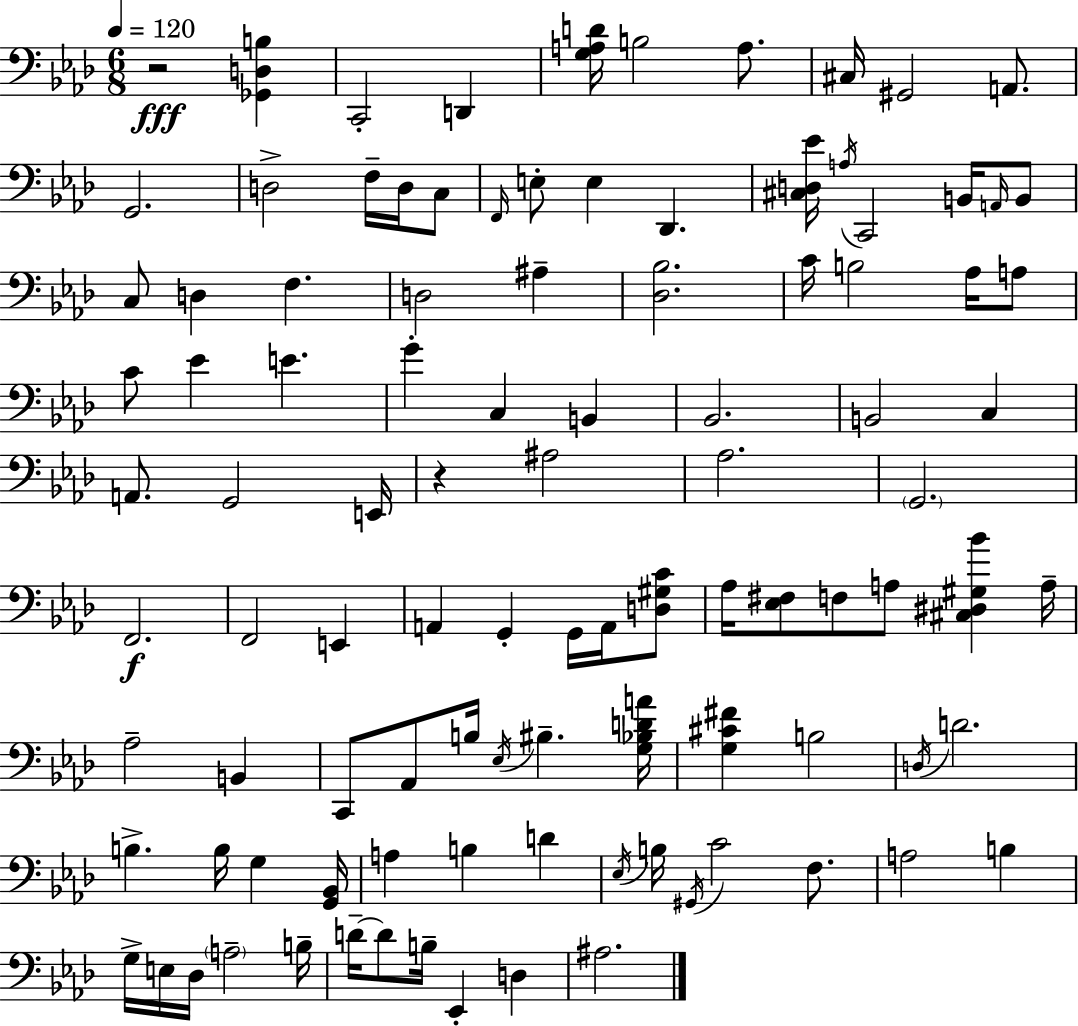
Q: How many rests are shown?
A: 2